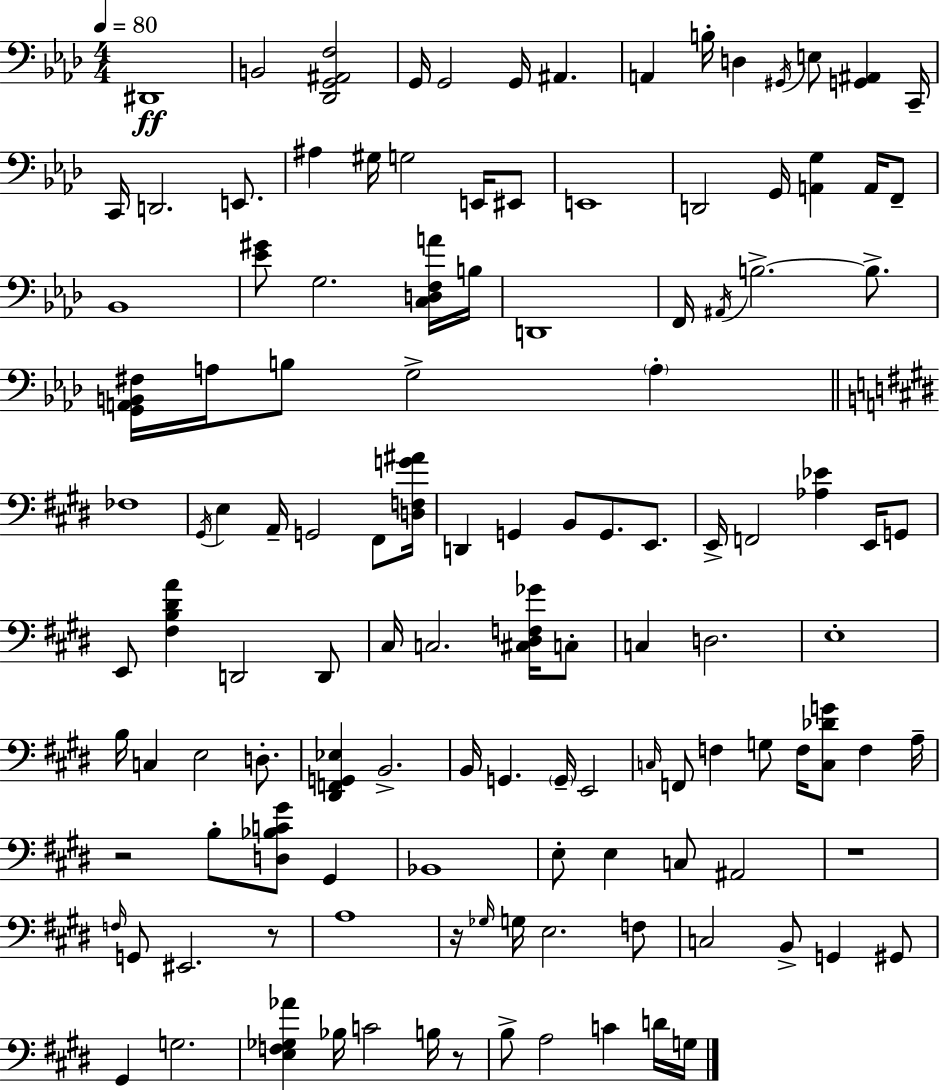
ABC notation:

X:1
T:
M:4/4
L:1/8
Q:1/4=80
K:Ab clef=bass
!ff!^D,,8 | =B,,4 [D,,G,,^A,,F,]4 | G,,/2 G,,4 G,,/2 ^A,,3 | =A,,2 .=B,/2 =D,2 {/^G,,/2} =E, [=G,,^A,,]2 !tenuto!C,,/2 |
C,,/2 =D,,6 =E,,3/2 | ^A,2 ^G,/2 =G,4 =E,,/2 ^E,, | =E,,8 | =D,,4 G,,/2 [=A,,G,]2 =A,,/2 !tenuto!F,, |
B,,8 | [E^G] =G,6 [C,=D,F,=A]/2 =B,/2 | =D,,8 | F,,/2 {/^A,,/2} !accent!=B,6- !accent!=B,3/2 |
[G,,=A,,=B,,^F,]/2 =A,/2 =B, !accent!G,4 .=A,2 ||
K:E clef=bass
_F,8 | {/G,,/2} E,2 !tenuto!A,,/2 =G,,4 F,, [=D,=F,=G^A]/2 | =D,,2 =G,,2 B,, =G,,3/2 E,,3/2 | !accent!E,,/2 =F,,4 [_A,_E]2 =E,,/2 =G,, |
E,, [F,B,DA]2 =D,,4 =D,, | C,/2 =C,6 [^C,D,=F,_G]/2 .=C, | =C,2 =D,6 | .E,8 |
B,/2 =C,2 E,4 .=D,3/2 | [D,,=F,,=G,,_E,]2 !accent!B,,6 | B,,/2 =G,,3 !tenuto!=G,,/2 E,,4 | {=C,/2} =F,, =F,2 =G, =F,/2 [=C,_D=G] =F,2 !tenuto!A,/2 |
z4 .B, [=D,_B,=CG] G,,2 | _B,,8 | .E, E,2 =C, ^A,,4 | z8 |
{=F,/2} =G,, ^E,,6 z | A,8 | z/2 {_G,/2} =G,/2 E,6 =F, | =C,4 !accent!B,, =G,,2 ^G,, |
G,,2 =G,6 | [E,=F,_G,_A]2 _B,/2 =C4 =B,/2 z | !accent!B, A,4 =C2 =D/2 =G,/2 |]